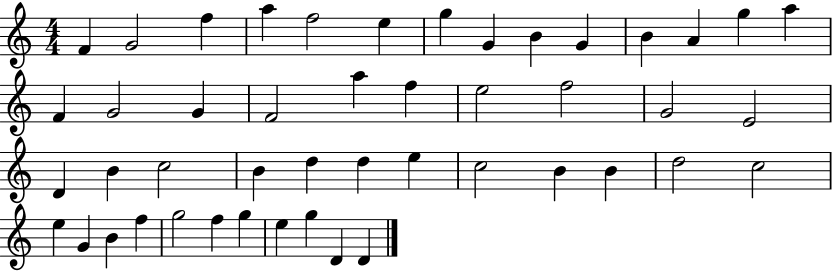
X:1
T:
M:4/4
L:1/8
K:C
F2 G4 f2 | a2 f4 e2 | g2 G2 B2 G2 | B2 A2 g2 a2 |
F2 G4 G2 | F4 a2 f2 | e4 f4 | G4 E4 |
D2 B2 c4 | B2 d2 d2 e2 | c4 B2 B2 | d4 c4 |
e2 G2 B2 f2 | g4 f2 g2 | e2 g2 D2 D2 |]